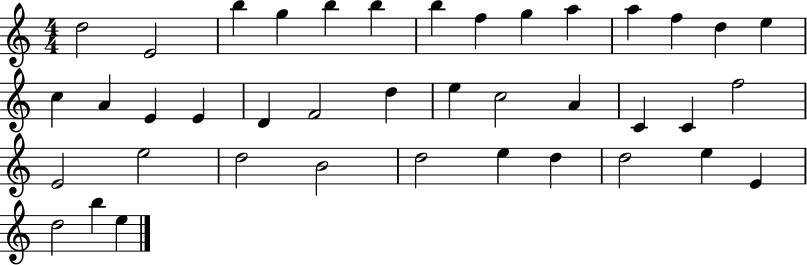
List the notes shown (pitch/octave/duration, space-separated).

D5/h E4/h B5/q G5/q B5/q B5/q B5/q F5/q G5/q A5/q A5/q F5/q D5/q E5/q C5/q A4/q E4/q E4/q D4/q F4/h D5/q E5/q C5/h A4/q C4/q C4/q F5/h E4/h E5/h D5/h B4/h D5/h E5/q D5/q D5/h E5/q E4/q D5/h B5/q E5/q